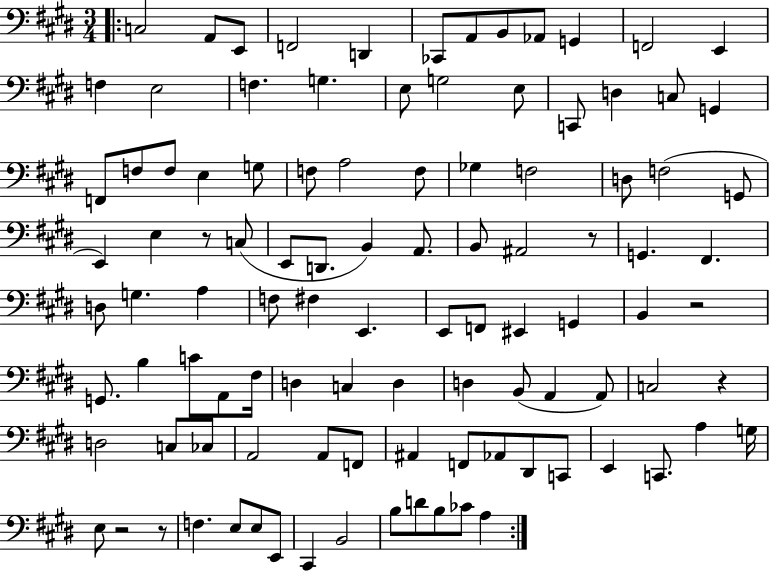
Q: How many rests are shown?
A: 6